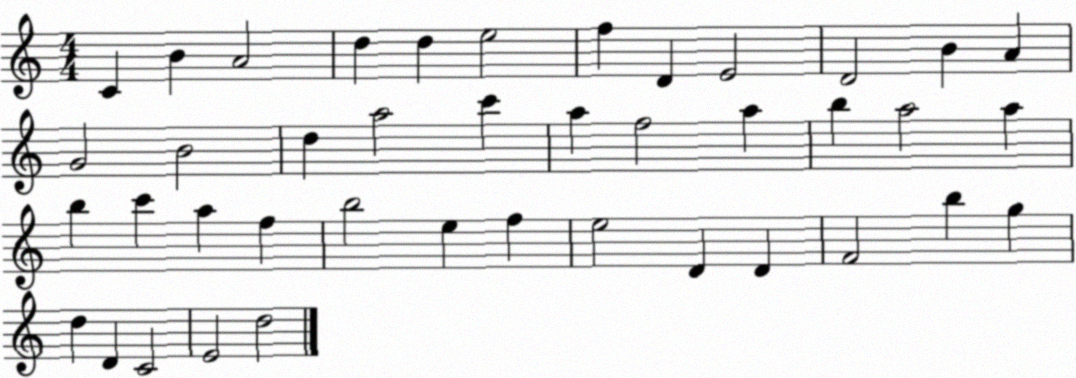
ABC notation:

X:1
T:
M:4/4
L:1/8
K:C
C2 B2 A4 | d2 d2 e4 | f2 D2 E4 | D4 B2 A2 |
G4 B4 | d2 a4 c'2 | a2 f4 a2 | b2 a4 a2 |
b2 c'2 a2 f2 | b4 e2 f2 | e4 D2 D2 | F4 b2 g2 |
d2 D2 C4 | E4 d4 |]